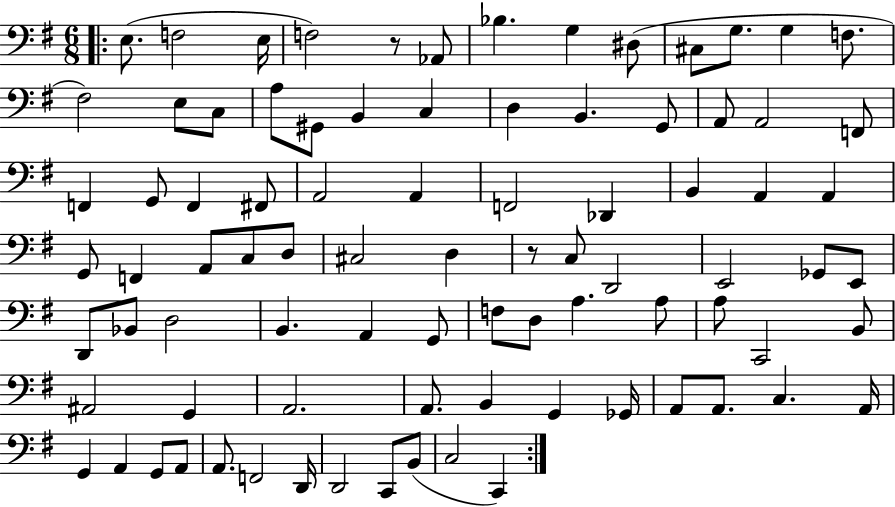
{
  \clef bass
  \numericTimeSignature
  \time 6/8
  \key g \major
  \repeat volta 2 { \bar ".|:" e8.( f2 e16 | f2) r8 aes,8 | bes4. g4 dis8( | cis8 g8. g4 f8. | \break fis2) e8 c8 | a8 gis,8 b,4 c4 | d4 b,4. g,8 | a,8 a,2 f,8 | \break f,4 g,8 f,4 fis,8 | a,2 a,4 | f,2 des,4 | b,4 a,4 a,4 | \break g,8 f,4 a,8 c8 d8 | cis2 d4 | r8 c8 d,2 | e,2 ges,8 e,8 | \break d,8 bes,8 d2 | b,4. a,4 g,8 | f8 d8 a4. a8 | a8 c,2 b,8 | \break ais,2 g,4 | a,2. | a,8. b,4 g,4 ges,16 | a,8 a,8. c4. a,16 | \break g,4 a,4 g,8 a,8 | a,8. f,2 d,16 | d,2 c,8 b,8( | c2 c,4) | \break }
}